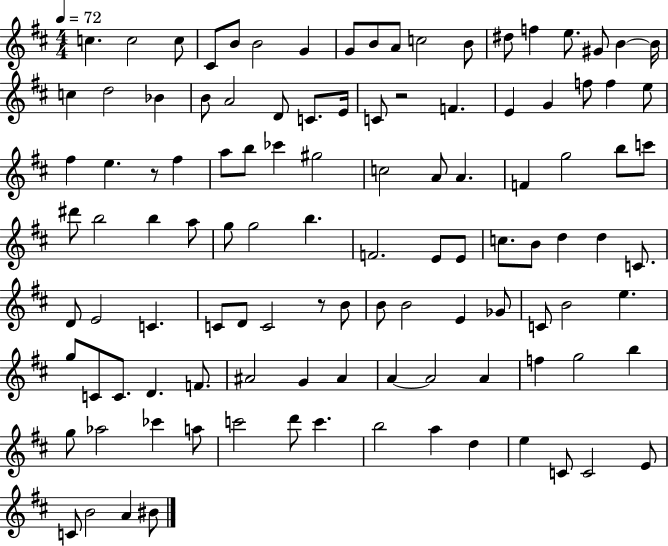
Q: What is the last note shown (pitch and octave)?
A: B#4